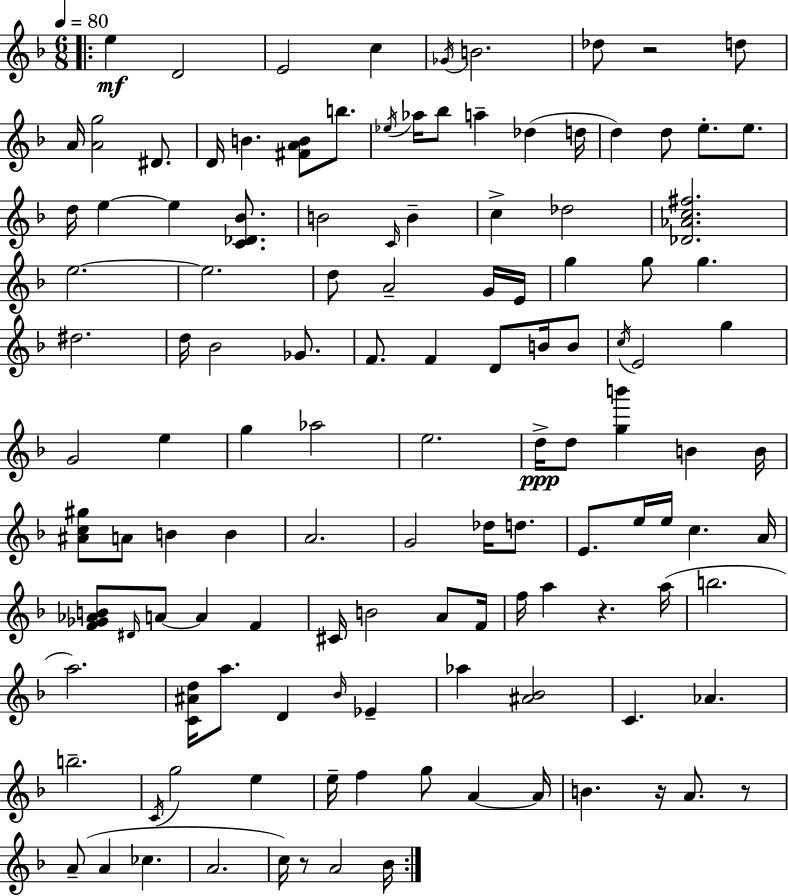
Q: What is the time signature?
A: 6/8